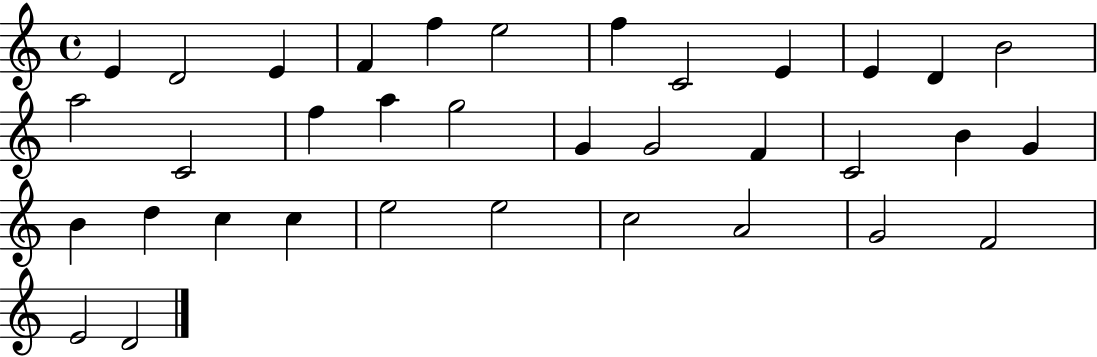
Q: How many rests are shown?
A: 0